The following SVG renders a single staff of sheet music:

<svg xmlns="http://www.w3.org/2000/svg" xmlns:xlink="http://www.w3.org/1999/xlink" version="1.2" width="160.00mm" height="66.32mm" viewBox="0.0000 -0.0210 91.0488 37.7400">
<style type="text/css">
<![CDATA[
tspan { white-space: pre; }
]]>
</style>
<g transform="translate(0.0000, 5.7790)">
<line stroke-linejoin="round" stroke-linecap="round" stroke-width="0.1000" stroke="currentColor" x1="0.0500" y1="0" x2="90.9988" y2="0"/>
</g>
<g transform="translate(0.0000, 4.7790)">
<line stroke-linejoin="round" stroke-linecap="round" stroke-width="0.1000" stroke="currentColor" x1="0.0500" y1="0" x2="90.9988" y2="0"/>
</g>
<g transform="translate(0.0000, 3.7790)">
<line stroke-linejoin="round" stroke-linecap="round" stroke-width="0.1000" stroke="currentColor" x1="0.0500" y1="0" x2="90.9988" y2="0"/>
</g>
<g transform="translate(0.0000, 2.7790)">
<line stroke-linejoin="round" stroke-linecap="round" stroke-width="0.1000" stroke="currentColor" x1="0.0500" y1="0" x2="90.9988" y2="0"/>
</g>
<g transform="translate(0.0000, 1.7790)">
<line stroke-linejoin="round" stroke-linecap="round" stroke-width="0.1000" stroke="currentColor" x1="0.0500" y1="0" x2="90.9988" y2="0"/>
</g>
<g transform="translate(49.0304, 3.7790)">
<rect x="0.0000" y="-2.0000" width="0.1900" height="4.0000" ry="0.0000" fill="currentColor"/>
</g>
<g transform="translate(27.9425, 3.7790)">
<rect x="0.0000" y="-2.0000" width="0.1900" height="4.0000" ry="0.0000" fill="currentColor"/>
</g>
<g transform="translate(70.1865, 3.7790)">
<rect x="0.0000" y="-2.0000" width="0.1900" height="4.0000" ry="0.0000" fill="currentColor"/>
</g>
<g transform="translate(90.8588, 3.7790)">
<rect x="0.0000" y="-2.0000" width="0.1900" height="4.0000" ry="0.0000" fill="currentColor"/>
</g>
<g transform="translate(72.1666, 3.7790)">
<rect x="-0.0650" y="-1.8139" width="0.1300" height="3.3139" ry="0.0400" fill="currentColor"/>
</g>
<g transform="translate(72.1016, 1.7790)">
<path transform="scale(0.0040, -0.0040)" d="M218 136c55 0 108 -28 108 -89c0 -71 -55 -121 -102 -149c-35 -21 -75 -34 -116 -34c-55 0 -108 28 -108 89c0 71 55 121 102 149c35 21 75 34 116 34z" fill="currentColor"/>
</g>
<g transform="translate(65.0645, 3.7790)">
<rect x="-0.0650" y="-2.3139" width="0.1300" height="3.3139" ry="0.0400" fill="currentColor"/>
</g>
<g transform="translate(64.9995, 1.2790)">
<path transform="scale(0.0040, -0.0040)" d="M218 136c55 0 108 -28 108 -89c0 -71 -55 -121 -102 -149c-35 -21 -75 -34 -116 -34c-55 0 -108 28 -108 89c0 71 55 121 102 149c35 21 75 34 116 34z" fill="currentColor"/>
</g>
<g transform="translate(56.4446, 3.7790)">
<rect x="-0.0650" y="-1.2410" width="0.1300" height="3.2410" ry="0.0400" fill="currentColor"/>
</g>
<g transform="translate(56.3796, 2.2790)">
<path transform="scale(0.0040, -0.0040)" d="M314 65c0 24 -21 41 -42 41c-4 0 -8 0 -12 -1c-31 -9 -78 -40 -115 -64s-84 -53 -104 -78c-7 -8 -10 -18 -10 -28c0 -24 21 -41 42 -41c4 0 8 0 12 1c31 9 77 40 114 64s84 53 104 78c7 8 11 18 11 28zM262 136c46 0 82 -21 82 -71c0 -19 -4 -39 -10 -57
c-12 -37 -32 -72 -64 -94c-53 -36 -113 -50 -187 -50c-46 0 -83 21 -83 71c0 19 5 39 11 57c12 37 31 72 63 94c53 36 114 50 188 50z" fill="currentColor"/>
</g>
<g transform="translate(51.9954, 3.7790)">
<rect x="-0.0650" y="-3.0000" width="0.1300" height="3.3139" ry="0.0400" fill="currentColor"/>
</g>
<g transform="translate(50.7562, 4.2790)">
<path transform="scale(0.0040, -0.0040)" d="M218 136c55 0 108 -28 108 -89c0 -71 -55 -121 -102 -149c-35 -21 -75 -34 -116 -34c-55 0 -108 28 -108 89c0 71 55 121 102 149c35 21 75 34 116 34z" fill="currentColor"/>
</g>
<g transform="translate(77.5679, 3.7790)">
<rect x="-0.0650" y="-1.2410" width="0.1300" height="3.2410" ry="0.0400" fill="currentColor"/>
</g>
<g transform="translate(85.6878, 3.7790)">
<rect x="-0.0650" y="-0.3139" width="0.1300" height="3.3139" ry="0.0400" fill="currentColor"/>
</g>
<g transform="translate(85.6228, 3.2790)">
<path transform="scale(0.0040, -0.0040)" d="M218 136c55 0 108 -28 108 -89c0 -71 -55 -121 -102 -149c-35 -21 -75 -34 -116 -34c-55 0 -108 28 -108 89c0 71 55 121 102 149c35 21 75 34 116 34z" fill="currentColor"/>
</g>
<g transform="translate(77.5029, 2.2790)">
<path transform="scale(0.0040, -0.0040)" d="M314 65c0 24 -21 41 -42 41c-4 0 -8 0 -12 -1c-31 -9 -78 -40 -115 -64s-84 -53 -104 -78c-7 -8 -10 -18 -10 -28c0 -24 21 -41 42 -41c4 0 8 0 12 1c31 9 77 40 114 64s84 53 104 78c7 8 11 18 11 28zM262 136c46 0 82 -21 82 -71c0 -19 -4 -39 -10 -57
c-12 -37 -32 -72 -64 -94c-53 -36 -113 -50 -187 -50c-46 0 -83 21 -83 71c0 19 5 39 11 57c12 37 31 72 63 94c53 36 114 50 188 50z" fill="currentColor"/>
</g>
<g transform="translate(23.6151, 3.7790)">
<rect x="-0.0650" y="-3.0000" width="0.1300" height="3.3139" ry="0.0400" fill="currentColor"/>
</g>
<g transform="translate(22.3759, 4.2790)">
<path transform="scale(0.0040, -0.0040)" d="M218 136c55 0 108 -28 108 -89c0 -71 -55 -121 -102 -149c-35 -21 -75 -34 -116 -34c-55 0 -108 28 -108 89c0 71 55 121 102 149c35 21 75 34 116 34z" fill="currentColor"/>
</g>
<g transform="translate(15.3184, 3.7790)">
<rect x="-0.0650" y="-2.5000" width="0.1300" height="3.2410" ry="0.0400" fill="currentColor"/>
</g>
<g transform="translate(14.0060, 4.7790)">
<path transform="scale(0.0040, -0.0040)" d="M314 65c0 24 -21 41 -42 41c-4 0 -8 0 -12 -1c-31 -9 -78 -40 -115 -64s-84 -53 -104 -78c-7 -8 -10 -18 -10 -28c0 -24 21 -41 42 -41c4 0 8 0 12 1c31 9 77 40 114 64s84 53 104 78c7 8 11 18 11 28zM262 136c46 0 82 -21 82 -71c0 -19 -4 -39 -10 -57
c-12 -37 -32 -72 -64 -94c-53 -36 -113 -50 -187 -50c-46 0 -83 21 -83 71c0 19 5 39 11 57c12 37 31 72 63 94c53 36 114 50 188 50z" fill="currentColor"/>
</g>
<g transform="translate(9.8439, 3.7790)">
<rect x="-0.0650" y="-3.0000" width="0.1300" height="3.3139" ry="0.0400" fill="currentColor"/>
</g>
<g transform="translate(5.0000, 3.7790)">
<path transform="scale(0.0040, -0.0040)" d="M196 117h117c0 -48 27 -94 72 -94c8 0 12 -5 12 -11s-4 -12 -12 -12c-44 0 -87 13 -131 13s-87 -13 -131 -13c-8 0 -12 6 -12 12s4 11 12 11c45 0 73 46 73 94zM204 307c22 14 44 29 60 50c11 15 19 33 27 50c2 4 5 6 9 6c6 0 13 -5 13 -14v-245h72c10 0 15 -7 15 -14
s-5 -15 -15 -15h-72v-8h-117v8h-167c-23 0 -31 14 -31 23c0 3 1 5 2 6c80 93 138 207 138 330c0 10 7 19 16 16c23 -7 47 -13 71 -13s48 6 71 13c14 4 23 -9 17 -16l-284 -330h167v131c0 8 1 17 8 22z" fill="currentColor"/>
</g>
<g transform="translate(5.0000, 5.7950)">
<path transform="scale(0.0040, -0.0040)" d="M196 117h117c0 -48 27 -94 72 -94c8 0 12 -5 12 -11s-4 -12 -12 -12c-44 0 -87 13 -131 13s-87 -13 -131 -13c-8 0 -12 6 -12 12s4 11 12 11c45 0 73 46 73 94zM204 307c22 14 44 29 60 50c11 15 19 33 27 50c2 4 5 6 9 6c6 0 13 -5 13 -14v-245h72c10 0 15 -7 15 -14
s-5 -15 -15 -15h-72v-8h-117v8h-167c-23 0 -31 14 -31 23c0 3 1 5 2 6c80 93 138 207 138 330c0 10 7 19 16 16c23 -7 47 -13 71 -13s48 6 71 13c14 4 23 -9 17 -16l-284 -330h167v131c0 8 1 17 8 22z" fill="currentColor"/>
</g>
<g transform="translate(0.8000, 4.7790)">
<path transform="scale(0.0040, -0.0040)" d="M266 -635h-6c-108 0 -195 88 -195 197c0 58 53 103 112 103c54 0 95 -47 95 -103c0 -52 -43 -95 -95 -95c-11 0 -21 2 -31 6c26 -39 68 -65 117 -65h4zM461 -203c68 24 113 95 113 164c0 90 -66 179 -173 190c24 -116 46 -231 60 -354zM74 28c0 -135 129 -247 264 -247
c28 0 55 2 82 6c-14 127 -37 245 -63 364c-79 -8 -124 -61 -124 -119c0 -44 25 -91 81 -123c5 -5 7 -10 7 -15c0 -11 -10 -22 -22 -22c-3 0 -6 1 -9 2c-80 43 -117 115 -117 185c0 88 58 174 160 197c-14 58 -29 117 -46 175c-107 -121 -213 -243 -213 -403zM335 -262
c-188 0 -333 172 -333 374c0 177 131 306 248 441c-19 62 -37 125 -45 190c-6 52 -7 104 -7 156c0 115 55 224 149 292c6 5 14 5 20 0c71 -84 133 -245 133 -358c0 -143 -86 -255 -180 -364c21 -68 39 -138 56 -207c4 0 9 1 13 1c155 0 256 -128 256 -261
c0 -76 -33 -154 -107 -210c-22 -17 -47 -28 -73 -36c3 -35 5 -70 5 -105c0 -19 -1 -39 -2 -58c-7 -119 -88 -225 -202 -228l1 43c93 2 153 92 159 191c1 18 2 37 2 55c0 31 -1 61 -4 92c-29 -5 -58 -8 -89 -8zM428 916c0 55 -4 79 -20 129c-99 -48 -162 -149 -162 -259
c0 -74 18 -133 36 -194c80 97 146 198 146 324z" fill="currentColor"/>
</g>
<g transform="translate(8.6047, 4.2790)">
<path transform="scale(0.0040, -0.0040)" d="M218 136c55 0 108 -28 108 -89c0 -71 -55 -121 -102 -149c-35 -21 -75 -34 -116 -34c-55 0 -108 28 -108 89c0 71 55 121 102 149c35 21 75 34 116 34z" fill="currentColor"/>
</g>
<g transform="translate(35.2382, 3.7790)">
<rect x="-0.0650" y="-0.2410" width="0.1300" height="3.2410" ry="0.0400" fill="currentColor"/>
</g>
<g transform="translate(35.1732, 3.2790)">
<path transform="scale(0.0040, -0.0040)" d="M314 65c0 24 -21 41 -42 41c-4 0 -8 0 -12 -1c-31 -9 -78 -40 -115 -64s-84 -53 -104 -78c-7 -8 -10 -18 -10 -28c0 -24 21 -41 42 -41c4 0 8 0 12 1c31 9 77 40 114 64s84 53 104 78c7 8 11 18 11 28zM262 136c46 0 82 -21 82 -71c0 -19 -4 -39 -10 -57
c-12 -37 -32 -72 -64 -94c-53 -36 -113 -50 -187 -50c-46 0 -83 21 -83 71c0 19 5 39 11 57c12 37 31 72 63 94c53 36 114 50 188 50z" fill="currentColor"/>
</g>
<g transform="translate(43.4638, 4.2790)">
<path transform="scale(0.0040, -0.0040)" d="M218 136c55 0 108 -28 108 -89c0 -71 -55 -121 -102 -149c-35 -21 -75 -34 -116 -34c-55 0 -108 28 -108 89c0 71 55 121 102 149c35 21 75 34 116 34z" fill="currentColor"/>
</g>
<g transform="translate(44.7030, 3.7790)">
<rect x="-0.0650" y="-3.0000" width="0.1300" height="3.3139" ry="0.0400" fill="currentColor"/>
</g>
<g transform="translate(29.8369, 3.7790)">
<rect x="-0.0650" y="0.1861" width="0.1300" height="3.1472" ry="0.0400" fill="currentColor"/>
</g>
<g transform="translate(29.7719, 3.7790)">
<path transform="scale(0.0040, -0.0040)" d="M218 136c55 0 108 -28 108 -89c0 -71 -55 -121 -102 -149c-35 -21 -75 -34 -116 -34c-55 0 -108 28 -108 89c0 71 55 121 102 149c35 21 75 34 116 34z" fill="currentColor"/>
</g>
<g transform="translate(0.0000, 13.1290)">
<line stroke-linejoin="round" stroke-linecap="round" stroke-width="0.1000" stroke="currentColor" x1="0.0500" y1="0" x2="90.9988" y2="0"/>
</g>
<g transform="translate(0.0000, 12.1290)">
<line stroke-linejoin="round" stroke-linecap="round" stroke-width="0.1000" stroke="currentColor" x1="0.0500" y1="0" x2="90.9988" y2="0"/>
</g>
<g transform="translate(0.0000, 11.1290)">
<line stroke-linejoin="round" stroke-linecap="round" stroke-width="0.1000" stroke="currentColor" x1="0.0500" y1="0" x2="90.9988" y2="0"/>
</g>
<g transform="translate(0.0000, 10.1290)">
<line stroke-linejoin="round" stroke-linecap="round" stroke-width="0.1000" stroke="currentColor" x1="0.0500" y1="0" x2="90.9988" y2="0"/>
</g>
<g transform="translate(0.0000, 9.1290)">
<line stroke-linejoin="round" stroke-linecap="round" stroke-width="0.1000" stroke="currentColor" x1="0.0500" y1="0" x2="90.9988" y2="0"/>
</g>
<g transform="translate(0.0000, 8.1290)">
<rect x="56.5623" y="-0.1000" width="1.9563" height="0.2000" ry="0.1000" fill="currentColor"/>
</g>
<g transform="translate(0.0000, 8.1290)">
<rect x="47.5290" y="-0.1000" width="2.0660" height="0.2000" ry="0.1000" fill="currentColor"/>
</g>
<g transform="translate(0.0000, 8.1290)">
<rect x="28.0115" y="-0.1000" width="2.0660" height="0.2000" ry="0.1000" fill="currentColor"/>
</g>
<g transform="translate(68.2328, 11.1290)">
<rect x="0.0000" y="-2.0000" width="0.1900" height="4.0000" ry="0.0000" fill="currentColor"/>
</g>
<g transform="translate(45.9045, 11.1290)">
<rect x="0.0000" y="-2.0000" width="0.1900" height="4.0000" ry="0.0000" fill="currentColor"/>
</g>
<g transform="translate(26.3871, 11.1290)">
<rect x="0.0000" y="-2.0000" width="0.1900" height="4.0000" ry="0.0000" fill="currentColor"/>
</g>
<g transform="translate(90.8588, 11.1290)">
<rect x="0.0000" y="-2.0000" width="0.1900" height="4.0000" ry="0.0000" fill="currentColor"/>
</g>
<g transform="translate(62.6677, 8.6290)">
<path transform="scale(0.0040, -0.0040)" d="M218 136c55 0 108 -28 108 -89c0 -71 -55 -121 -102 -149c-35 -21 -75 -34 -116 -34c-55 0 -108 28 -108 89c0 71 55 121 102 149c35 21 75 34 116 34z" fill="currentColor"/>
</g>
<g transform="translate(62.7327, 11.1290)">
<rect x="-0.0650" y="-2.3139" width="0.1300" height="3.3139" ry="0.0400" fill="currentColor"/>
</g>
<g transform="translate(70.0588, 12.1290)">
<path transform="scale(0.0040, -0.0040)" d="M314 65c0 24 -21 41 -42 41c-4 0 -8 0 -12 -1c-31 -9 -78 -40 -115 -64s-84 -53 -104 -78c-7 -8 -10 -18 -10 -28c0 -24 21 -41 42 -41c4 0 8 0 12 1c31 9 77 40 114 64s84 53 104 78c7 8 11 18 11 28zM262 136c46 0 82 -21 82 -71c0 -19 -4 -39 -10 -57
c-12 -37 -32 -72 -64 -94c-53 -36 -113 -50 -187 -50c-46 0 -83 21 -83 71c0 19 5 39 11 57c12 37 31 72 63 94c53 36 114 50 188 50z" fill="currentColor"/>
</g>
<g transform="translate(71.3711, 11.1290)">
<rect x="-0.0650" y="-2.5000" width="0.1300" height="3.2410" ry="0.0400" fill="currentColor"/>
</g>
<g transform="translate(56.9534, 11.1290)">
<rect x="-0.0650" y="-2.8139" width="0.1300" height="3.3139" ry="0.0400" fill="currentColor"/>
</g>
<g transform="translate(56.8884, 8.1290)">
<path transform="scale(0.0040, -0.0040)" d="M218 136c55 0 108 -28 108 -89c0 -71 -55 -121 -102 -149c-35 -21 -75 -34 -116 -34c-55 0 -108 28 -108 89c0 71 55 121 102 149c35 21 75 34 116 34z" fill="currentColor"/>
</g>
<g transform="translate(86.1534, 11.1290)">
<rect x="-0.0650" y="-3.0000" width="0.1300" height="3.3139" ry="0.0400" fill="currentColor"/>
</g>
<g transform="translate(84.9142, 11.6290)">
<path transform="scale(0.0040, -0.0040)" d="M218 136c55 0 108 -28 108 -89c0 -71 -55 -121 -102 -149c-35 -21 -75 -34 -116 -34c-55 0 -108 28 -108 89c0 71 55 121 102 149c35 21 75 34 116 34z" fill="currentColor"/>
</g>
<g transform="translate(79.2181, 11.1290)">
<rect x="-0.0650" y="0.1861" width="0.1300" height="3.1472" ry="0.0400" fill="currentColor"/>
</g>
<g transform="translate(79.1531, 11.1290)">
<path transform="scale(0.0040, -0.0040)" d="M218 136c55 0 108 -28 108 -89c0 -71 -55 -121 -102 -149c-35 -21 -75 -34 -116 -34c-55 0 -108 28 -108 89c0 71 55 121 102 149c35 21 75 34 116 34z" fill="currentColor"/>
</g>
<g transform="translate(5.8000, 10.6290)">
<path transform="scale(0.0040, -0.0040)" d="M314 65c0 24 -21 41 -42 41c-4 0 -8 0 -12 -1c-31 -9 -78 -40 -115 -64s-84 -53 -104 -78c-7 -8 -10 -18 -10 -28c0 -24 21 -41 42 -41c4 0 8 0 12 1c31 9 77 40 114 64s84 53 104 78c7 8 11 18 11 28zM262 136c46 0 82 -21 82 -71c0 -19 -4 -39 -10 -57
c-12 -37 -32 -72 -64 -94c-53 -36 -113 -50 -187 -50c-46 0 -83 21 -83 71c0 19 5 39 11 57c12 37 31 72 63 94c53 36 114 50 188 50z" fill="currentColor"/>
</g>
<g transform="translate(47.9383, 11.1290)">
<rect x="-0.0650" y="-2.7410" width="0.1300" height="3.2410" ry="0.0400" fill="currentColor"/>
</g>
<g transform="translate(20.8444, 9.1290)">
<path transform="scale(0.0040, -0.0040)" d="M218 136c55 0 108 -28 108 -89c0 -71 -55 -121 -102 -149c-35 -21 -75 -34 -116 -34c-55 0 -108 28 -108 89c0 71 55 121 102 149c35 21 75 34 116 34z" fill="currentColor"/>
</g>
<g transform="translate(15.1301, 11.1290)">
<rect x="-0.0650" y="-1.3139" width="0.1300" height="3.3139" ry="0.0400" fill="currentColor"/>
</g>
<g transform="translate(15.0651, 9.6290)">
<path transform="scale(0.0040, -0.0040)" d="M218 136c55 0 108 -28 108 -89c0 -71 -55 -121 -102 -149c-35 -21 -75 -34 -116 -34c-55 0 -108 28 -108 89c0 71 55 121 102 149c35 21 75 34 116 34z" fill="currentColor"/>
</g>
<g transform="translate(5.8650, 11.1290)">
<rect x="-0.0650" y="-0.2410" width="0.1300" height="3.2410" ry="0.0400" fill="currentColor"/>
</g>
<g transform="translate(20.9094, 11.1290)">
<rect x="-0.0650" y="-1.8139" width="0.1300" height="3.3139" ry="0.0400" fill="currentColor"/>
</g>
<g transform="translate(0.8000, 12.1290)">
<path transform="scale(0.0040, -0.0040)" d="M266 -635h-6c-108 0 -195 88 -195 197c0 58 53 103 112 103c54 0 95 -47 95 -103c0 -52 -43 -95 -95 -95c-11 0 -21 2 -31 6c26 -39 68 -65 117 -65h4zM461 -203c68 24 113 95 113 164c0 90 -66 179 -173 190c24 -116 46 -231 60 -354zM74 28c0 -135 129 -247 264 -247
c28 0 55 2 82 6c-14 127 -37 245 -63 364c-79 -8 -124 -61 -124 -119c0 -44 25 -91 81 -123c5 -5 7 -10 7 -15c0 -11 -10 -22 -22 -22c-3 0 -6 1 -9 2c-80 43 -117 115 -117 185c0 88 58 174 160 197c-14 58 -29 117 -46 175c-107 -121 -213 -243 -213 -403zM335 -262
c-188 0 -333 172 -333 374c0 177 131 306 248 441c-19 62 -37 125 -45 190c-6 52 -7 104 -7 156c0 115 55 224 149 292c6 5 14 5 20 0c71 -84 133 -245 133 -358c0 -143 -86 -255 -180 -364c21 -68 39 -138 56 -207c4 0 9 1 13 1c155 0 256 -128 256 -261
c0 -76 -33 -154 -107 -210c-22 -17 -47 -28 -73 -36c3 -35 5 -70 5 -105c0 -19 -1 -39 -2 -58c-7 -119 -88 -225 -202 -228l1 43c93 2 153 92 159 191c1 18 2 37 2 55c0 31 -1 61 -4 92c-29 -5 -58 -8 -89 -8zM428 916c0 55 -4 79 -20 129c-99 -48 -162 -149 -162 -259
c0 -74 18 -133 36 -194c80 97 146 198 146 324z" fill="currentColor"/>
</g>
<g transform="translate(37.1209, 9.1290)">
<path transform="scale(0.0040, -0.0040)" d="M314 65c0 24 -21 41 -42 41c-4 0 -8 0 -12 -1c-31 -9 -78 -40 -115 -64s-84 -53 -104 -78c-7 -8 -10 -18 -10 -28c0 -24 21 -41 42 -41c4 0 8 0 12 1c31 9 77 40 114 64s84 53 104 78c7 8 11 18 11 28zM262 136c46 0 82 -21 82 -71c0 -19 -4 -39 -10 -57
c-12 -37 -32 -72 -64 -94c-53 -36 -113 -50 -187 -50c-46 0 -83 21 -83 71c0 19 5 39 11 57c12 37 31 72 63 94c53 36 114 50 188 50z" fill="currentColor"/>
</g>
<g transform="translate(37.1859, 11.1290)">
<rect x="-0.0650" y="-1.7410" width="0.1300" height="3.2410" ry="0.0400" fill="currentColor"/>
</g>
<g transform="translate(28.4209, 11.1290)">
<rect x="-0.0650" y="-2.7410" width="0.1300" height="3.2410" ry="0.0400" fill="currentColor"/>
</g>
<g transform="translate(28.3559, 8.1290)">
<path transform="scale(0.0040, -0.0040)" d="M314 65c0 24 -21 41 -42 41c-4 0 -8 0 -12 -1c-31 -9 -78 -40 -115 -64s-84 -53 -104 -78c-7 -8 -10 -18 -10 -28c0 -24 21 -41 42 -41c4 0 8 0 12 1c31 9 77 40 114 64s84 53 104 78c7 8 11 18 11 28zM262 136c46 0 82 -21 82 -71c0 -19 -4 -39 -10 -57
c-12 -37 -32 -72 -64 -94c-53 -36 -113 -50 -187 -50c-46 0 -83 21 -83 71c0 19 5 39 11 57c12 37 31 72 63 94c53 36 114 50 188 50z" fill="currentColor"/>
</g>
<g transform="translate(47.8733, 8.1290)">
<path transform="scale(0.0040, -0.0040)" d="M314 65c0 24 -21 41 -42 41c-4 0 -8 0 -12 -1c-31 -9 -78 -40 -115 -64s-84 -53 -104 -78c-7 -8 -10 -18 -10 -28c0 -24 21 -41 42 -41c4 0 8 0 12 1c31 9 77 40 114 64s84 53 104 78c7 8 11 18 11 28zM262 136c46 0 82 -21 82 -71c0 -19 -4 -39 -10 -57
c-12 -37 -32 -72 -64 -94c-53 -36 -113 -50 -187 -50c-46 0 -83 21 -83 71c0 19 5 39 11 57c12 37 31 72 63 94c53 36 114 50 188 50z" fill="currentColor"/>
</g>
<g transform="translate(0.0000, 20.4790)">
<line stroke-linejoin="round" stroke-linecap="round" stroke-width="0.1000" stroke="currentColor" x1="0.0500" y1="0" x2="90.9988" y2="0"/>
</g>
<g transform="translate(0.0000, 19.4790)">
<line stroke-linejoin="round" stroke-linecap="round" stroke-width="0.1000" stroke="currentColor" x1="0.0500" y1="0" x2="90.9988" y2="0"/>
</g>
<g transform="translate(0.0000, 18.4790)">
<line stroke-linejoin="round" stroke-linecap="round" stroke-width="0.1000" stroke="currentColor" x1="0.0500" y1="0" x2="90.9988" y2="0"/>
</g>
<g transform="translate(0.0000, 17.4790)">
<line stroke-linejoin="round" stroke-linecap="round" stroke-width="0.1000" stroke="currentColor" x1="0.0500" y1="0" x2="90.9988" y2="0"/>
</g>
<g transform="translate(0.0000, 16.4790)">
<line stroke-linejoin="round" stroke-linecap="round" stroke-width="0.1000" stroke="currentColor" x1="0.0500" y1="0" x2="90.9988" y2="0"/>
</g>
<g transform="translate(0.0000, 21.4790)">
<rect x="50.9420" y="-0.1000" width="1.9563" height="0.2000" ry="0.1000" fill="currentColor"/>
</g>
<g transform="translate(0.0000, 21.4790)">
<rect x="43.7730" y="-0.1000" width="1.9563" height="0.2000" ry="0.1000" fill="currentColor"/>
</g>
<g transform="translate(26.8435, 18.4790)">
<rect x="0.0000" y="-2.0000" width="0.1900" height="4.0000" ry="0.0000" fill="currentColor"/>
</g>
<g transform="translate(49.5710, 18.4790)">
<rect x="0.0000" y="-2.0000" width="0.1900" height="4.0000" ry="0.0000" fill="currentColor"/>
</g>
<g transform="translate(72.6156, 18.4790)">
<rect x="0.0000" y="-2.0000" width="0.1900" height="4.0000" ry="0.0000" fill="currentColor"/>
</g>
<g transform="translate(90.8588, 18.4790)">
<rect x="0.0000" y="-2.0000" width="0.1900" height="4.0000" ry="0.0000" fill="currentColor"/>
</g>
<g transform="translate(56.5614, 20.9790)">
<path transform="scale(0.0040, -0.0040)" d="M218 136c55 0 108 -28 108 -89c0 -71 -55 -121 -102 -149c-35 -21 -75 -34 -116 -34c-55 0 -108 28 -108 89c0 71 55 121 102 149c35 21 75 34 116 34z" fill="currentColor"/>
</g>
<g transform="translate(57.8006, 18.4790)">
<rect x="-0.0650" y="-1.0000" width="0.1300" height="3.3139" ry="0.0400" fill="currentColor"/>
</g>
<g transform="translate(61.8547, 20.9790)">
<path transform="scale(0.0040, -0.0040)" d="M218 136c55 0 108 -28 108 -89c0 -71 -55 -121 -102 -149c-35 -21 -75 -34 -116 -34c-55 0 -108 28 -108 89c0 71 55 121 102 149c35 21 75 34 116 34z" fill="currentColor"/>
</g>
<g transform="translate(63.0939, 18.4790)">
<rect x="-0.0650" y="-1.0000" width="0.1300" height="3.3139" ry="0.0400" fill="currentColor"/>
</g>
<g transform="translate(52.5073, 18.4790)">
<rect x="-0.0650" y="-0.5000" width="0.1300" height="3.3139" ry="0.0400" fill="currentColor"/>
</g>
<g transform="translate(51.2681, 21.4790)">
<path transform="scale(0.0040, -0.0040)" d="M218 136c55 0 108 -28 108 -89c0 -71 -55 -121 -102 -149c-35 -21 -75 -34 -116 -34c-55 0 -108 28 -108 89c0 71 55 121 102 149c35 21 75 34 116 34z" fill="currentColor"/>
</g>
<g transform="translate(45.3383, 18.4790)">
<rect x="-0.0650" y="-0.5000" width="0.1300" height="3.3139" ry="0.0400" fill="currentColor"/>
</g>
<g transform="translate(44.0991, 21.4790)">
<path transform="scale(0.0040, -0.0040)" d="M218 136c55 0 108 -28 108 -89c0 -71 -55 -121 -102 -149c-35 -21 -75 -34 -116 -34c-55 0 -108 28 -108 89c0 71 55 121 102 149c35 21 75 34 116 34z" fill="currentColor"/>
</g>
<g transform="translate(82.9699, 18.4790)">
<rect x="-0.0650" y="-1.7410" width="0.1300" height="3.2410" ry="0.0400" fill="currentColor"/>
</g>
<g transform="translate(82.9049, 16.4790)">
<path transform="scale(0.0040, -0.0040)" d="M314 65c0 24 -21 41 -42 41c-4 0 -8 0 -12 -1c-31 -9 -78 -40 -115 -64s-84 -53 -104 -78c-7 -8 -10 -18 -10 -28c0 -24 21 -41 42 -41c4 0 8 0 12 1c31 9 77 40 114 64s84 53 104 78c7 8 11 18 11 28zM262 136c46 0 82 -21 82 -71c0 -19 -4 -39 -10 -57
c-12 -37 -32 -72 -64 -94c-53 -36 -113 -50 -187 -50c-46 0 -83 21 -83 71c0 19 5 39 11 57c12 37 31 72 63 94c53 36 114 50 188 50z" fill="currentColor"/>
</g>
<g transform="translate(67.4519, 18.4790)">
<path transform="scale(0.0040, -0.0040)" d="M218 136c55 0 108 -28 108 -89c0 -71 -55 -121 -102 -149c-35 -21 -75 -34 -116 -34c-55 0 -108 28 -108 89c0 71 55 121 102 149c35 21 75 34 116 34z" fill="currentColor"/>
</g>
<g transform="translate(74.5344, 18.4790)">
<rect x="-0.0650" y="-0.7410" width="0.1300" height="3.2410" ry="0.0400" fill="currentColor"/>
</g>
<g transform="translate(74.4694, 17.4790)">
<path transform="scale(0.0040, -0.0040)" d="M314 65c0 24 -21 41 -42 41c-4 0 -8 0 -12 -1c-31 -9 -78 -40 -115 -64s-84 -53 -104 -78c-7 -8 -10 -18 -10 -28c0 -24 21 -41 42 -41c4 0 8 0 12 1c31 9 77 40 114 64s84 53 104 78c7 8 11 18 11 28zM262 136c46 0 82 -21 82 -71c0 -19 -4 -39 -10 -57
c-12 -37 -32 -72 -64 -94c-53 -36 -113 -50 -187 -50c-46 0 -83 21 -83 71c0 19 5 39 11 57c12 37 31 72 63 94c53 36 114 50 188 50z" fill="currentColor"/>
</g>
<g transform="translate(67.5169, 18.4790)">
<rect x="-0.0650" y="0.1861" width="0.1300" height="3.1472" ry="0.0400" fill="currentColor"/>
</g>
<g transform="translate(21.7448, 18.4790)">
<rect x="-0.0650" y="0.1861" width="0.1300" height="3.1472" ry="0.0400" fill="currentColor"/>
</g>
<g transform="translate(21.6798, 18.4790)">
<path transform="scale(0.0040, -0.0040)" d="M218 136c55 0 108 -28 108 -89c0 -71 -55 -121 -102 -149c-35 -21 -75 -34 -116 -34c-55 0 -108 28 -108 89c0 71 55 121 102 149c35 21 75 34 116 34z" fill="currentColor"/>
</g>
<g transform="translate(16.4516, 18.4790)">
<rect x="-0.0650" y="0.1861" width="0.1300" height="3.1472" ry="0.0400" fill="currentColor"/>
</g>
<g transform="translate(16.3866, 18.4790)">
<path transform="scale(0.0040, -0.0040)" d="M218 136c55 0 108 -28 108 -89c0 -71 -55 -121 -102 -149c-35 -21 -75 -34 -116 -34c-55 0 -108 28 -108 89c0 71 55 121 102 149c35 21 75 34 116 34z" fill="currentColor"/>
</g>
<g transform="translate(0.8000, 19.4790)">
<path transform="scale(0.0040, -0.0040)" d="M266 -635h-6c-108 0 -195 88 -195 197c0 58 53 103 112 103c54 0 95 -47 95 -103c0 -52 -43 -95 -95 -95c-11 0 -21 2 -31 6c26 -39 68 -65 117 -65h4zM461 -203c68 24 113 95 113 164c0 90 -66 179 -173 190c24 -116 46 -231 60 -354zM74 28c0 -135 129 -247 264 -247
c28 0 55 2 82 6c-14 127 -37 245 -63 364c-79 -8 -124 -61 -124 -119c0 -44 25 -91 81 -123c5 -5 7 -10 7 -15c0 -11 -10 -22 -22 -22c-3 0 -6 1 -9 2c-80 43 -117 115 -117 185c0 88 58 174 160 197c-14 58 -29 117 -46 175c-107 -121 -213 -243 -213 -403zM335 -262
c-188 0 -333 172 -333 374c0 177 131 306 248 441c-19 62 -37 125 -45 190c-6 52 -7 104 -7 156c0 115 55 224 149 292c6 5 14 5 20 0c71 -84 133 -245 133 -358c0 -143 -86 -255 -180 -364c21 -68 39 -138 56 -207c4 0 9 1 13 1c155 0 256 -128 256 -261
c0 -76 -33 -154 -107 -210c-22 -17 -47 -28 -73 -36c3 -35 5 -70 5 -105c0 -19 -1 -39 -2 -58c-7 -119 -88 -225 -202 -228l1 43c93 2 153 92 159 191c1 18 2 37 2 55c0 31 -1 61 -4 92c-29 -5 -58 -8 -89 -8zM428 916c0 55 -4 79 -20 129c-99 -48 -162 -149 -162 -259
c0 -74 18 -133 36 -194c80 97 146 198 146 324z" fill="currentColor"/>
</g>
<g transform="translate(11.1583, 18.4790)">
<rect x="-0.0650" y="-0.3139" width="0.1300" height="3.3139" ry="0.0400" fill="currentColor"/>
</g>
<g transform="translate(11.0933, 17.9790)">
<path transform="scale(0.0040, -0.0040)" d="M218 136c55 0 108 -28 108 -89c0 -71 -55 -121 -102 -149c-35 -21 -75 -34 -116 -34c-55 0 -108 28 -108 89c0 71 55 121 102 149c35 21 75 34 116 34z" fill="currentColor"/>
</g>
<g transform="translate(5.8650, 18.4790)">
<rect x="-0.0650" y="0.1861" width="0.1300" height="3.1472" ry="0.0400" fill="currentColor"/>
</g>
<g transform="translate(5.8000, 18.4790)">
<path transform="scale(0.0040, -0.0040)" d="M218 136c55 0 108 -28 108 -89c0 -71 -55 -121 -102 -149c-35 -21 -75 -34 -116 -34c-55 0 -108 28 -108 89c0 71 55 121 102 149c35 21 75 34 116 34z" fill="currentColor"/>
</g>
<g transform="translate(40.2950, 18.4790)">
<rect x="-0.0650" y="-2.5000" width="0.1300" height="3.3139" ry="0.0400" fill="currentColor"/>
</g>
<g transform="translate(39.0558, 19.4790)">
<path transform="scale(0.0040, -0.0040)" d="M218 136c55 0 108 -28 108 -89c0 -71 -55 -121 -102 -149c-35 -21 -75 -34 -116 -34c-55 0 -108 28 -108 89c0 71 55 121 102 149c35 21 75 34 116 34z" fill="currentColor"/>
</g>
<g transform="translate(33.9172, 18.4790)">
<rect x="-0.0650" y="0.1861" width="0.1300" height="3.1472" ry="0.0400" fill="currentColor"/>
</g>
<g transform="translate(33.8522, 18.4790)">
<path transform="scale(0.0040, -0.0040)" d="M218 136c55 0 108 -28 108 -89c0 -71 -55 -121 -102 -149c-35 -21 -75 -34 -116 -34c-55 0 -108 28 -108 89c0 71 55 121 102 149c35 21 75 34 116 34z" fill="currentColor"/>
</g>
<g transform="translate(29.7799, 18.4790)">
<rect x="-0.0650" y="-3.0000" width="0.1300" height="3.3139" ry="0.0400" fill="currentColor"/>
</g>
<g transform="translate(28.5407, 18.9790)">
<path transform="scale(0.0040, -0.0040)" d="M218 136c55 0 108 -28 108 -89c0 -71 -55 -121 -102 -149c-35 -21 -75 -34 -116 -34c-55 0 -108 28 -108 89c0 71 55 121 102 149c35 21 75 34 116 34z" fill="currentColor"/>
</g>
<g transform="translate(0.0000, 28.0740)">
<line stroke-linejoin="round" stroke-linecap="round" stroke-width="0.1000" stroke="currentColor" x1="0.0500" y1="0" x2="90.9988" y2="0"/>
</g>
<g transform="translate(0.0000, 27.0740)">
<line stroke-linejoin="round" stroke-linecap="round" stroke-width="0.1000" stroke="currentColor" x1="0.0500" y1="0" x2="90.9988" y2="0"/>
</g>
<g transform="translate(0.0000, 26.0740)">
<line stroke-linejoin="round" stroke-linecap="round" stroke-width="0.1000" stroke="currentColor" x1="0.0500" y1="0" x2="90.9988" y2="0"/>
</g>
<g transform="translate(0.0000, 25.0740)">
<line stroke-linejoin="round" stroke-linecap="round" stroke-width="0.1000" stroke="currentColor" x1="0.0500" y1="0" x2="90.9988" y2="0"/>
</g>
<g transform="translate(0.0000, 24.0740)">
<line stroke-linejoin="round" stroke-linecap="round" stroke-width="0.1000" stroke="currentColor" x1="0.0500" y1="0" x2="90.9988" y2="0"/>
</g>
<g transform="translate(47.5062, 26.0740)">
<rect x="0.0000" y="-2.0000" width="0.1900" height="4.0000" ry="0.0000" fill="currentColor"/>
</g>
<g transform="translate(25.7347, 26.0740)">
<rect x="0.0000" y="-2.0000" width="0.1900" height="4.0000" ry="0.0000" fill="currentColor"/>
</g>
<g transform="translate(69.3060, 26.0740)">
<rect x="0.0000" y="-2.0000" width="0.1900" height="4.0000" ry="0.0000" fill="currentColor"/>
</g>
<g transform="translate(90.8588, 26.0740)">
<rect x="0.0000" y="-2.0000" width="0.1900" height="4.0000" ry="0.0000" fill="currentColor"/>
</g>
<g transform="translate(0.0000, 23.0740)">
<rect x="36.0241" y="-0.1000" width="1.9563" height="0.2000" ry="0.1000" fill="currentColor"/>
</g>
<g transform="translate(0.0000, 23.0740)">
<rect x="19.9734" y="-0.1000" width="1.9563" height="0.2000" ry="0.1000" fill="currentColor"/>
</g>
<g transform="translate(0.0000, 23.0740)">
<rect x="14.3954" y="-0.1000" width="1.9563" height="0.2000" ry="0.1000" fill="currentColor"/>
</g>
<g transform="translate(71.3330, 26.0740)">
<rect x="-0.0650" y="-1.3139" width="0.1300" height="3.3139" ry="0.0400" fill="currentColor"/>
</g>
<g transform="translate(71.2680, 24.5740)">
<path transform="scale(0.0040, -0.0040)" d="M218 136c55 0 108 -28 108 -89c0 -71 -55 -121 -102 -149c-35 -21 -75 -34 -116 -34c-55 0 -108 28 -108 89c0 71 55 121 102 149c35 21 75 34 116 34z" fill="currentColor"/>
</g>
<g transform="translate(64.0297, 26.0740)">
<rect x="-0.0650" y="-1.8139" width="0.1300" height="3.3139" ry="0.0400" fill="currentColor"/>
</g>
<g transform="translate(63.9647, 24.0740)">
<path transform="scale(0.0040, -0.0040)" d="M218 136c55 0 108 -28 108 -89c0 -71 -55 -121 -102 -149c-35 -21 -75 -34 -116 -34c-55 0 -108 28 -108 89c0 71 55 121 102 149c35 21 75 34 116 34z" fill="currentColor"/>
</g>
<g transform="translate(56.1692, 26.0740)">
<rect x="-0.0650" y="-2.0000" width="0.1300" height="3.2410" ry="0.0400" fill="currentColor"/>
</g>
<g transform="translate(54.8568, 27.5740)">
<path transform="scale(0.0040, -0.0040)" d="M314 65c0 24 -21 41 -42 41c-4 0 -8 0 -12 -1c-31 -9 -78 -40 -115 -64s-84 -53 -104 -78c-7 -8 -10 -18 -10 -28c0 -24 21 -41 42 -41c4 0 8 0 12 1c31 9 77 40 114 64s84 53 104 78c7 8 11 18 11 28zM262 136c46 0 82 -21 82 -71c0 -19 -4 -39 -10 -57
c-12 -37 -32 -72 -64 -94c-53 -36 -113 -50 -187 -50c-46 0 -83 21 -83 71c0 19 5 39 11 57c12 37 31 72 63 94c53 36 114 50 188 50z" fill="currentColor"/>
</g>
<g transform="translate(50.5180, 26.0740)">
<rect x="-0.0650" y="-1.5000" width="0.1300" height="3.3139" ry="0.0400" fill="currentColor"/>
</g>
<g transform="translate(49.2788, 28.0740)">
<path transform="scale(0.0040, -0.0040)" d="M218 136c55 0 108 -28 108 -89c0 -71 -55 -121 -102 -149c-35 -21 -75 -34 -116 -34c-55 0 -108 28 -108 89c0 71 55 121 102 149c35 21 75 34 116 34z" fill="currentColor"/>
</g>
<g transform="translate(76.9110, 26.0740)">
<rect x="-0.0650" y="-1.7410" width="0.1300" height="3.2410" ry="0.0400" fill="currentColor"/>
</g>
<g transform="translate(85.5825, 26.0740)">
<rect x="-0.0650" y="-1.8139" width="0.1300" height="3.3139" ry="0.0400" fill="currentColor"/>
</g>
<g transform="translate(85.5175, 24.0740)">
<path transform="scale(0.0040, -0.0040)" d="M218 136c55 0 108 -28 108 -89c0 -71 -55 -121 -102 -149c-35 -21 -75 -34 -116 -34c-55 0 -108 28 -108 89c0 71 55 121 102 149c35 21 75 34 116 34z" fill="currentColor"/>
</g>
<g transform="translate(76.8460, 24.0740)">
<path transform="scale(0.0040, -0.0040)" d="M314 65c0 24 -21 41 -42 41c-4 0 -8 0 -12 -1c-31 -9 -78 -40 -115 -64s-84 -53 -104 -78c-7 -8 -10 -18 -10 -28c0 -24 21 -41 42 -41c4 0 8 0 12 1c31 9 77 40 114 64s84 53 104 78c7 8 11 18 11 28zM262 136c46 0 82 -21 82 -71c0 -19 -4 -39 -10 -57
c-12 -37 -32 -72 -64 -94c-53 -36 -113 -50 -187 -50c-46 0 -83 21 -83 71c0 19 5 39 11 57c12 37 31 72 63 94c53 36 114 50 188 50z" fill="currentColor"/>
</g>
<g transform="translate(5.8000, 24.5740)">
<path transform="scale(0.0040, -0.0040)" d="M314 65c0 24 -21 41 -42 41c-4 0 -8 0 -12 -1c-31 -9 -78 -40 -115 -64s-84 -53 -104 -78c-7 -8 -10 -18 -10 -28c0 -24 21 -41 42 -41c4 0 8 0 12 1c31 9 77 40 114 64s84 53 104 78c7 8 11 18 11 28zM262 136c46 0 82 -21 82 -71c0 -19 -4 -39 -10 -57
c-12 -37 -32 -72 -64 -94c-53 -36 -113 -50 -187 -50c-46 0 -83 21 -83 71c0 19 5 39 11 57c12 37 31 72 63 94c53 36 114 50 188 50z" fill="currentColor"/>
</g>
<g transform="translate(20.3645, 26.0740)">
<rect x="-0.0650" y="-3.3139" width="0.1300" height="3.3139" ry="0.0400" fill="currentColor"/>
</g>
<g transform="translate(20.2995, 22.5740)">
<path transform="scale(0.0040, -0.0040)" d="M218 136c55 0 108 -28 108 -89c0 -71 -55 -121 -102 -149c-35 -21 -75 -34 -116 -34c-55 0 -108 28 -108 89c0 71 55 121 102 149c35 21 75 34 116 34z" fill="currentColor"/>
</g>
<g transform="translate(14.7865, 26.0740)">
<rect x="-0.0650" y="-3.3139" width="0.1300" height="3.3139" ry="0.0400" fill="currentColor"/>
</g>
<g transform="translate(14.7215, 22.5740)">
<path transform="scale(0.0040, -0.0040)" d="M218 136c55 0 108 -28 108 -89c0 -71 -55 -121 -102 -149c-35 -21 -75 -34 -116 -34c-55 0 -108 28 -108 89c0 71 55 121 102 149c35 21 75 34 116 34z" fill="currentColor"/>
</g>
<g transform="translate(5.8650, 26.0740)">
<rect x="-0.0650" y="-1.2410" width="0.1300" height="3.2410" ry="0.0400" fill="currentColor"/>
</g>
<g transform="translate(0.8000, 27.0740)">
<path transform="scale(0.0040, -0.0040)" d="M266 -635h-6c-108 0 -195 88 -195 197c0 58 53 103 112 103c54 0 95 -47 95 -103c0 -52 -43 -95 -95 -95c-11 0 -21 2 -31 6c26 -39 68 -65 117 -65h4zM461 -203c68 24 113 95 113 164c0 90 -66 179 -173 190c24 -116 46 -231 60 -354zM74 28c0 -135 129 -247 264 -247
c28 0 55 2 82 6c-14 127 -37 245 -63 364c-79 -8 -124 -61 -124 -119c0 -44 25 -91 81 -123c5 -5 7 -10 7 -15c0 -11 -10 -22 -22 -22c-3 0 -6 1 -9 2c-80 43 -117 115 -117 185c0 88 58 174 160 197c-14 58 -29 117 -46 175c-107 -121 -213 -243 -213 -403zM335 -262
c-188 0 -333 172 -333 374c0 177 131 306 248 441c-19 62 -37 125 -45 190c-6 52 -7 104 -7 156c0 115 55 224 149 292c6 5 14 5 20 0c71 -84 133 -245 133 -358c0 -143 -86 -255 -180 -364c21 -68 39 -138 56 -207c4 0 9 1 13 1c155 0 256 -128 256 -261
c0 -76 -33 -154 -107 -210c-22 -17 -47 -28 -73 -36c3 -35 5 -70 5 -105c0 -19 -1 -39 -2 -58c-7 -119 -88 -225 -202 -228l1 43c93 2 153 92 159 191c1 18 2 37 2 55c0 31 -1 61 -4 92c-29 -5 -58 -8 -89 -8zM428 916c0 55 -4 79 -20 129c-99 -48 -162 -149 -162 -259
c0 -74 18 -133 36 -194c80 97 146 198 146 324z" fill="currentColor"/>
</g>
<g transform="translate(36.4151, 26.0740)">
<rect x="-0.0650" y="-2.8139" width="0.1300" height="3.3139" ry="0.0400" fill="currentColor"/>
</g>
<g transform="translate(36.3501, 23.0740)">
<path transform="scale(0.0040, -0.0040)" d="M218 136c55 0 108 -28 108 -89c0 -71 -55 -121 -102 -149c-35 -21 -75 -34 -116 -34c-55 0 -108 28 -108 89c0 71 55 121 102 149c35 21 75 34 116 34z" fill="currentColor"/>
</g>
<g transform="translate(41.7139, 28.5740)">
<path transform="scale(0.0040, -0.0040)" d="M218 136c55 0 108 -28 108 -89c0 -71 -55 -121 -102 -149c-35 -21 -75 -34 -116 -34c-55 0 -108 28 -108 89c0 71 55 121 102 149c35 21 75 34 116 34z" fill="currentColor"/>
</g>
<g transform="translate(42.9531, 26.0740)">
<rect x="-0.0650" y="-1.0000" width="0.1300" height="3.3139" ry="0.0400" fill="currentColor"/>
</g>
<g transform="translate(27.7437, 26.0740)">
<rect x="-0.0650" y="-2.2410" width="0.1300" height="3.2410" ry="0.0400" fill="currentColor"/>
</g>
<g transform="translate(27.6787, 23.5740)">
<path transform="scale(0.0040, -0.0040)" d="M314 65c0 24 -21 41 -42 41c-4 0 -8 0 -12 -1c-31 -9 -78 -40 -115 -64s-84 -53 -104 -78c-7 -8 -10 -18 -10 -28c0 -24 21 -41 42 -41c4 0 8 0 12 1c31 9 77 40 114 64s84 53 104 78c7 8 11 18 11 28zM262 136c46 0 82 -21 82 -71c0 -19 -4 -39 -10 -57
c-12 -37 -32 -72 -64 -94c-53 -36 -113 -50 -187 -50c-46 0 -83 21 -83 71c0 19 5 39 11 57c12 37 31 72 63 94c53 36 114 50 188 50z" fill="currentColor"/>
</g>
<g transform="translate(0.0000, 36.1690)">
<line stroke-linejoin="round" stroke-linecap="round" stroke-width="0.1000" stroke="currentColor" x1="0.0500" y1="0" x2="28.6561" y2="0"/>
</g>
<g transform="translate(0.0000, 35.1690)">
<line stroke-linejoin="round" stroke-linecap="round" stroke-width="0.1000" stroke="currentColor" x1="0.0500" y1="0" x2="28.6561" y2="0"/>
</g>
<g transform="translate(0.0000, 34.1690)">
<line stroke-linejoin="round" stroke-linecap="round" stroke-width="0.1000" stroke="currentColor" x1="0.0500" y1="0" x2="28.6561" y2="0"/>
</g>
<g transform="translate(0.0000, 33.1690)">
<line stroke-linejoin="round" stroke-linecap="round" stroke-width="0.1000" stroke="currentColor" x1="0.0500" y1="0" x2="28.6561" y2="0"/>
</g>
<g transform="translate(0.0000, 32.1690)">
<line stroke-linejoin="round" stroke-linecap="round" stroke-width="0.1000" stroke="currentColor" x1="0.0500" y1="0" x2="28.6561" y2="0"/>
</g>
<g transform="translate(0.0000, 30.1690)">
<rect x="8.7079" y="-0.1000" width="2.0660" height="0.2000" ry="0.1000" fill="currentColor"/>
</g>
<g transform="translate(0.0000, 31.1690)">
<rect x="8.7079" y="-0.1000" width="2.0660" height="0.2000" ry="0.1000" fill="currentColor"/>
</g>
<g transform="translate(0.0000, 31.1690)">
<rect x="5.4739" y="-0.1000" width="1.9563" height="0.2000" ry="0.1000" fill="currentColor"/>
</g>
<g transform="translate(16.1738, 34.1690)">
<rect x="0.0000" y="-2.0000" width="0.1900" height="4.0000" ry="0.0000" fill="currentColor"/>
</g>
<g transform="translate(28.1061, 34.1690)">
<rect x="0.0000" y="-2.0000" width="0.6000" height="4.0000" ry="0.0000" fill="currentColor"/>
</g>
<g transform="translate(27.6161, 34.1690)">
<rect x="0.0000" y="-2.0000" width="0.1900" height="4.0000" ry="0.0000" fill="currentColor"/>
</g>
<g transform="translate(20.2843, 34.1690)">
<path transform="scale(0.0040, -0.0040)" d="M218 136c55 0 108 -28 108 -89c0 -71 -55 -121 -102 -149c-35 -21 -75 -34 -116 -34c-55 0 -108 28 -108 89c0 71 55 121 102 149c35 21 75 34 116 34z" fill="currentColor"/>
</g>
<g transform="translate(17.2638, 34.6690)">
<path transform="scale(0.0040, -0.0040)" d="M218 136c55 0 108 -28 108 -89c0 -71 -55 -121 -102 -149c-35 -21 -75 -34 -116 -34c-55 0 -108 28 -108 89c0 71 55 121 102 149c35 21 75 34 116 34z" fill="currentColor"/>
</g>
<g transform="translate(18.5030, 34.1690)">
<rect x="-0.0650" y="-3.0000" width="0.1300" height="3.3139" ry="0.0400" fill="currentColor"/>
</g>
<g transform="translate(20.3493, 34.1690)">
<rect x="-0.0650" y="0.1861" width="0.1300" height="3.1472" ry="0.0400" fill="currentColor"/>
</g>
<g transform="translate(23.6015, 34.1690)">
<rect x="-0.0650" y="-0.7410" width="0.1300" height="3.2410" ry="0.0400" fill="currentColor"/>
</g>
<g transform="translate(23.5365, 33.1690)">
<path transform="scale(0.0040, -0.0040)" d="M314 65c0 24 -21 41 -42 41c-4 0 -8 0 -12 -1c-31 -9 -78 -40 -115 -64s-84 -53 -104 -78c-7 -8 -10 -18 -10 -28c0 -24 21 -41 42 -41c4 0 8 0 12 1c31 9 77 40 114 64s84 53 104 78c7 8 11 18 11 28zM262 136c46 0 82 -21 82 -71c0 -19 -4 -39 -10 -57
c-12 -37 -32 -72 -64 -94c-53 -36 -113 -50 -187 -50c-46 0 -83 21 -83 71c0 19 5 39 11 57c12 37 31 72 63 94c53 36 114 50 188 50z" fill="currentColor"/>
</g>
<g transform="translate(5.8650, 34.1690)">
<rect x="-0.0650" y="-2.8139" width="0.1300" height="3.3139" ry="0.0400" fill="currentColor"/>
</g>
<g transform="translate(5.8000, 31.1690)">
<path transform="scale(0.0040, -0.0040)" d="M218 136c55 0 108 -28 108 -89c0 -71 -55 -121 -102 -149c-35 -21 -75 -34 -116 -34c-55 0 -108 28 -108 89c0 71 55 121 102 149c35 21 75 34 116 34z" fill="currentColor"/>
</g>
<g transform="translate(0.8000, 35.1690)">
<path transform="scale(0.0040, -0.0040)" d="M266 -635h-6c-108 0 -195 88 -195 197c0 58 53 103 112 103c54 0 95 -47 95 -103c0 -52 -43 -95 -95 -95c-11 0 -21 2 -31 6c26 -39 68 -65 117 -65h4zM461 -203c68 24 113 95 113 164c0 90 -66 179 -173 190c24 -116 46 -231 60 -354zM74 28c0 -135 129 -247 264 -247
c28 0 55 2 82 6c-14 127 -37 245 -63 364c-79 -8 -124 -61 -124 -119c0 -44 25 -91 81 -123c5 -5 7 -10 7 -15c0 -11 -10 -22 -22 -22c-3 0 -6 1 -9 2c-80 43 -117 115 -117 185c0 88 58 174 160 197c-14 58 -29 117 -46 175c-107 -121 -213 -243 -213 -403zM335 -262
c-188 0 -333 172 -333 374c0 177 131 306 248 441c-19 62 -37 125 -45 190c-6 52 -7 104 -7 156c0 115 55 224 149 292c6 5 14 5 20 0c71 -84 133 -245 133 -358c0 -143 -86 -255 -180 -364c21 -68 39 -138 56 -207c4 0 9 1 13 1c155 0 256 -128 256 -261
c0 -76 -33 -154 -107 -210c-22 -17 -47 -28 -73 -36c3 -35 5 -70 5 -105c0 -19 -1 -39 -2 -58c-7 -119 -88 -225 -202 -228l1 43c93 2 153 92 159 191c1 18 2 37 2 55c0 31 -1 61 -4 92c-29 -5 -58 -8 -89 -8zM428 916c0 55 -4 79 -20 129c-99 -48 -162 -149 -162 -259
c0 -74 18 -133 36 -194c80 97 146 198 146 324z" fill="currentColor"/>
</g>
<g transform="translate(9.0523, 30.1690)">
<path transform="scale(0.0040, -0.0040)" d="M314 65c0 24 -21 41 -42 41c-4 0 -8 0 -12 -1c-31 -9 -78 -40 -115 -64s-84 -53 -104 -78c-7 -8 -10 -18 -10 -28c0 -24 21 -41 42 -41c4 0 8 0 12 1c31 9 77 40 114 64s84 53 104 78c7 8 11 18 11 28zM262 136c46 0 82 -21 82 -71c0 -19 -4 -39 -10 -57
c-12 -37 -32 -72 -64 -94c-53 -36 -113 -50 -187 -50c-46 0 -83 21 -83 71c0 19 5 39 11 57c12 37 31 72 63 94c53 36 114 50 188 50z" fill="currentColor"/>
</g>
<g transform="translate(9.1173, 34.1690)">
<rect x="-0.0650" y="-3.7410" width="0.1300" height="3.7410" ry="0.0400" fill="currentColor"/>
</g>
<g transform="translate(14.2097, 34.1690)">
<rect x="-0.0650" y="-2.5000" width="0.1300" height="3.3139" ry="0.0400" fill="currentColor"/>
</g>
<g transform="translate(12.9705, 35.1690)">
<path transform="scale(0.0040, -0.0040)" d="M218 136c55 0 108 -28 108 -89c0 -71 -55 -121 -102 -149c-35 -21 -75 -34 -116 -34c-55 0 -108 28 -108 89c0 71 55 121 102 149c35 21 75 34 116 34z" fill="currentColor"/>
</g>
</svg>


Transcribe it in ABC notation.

X:1
T:
M:4/4
L:1/8
K:C
A2 G4 A2 | B2 c4 A2 | A2 e4 g2 | f2 e4 c2 |
c4 e2 f2 | a4 f4 | a4 a2 g2 | G4 B2 A2 |
B2 c2 B2 B2 | A2 B2 G2 C2 | C2 D2 D2 B2 | d4 f4 |
e4 b2 b2 | g4 a2 D2 | E2 F4 f2 | e2 f4 f2 |
a2 c'4 G2 | A2 B2 d4 |]